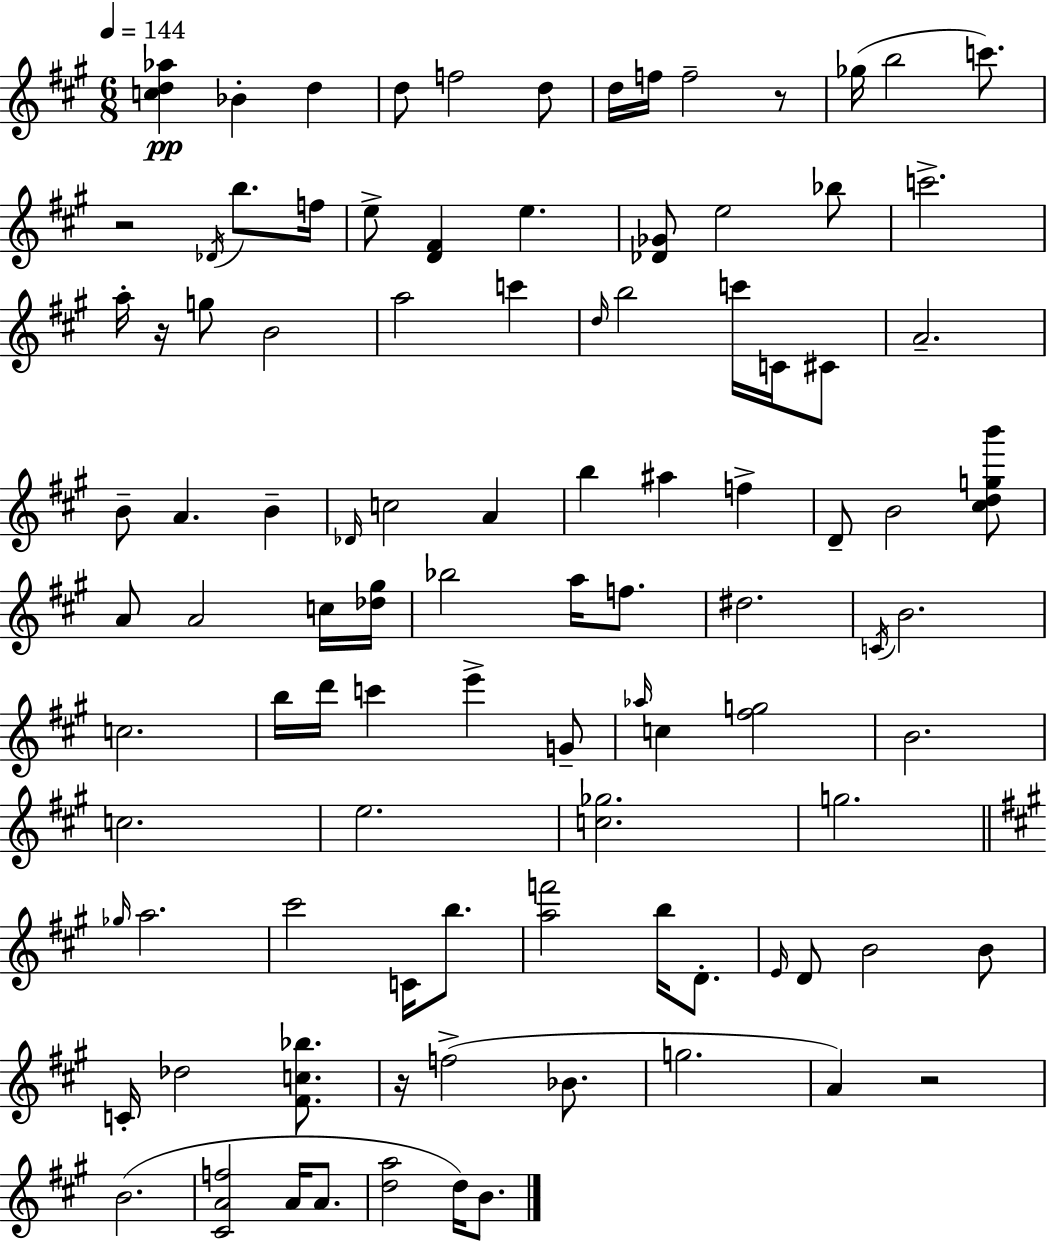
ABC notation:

X:1
T:
M:6/8
L:1/8
Q:1/4=144
K:A
!pp![=cd_a]2 ._B2 d2 | d =f4 d | d/2 =f/2 !tenuto!=f4 z | (_g/2 b4 =c'3/2) |
z4 {/_D/2} b3/2 =f/2 | !accent!e [DF]2 e3 | [_D_G] e4 _b | !accent!=c'6 |
.a/2 z/2 =g B4 | a4 =c'2 | {d/2} b4 =c'/2 =C/2 ^C | !tenuto!A6 |
!tenuto!B A3 !tenuto!B2 | {_D/2} =c4 A2 | b2 ^a2 !accent!=f2 | !tenuto!D B4 [cd=gb'] |
A A4 =c/2 [_dg]/2 | _b4 a/2 =f3/2 | ^d6 | {/=C/2} B6 |
=c6 | b/2 d'/2 =c'2 !accent!e'2 !tenuto!=G | {_a/2} =c2 [f=g]4 | B6 |
=c6 | e6 | [=c_g]6 | =g6 ||
K:A
{_g/2} a6 | c'4 =C/2 b3/2 | [a=f']4 b/2 .D3/2 | {E/2} D B4 B |
.=C/2 _d4 [F=c_b]3/2 | z/2 (!accent!=f4 _B3/2 | =g6 | A2) z4 |
(B6 | [CA=f]4 A/2 A3/2 | [da]4 d/2) B3/2 |]